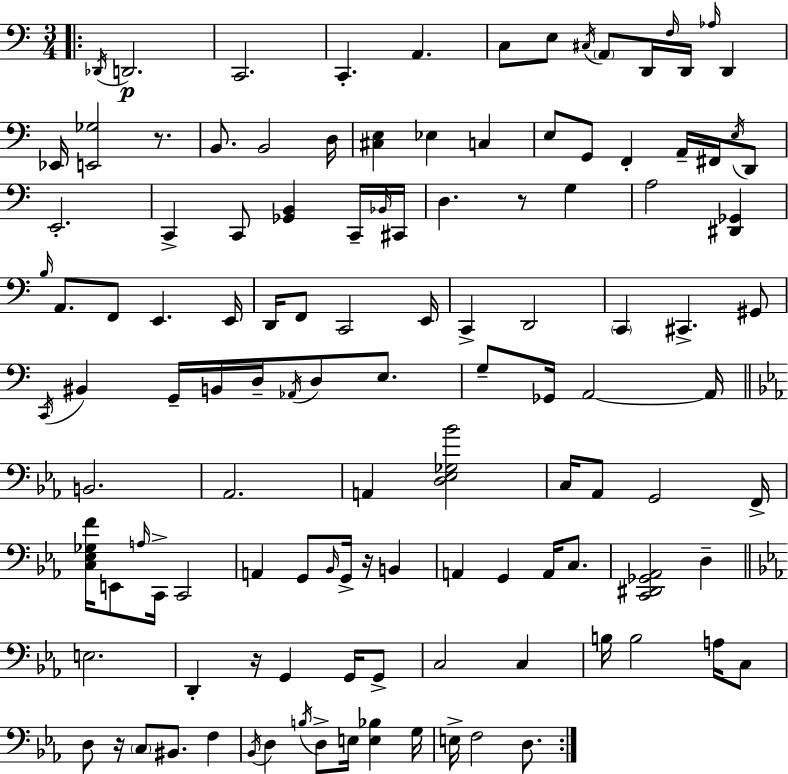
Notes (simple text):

{Db2/s} D2/h. C2/h. C2/q. A2/q. C3/e E3/e {C#3/s} A2/e D2/s {F3/s} D2/s {Ab3/s} D2/q Eb2/s [E2,Gb3]/h R/e. B2/e. B2/h D3/s [C#3,E3]/q Eb3/q C3/q E3/e G2/e F2/q A2/s F#2/s {E3/s} D2/e E2/h. C2/q C2/e [Gb2,B2]/q C2/s {Bb2/s} C#2/s D3/q. R/e G3/q A3/h [D#2,Gb2]/q {B3/s} A2/e. F2/e E2/q. E2/s D2/s F2/e C2/h E2/s C2/q D2/h C2/q C#2/q. G#2/e {C2/s} B#2/q G2/s B2/s D3/s {Ab2/s} D3/e E3/e. G3/e Gb2/s A2/h A2/s B2/h. Ab2/h. A2/q [D3,Eb3,Gb3,Bb4]/h C3/s Ab2/e G2/h F2/s [C3,Eb3,Gb3,F4]/s E2/e {A3/s} C2/s C2/h A2/q G2/e {Bb2/s} G2/s R/s B2/q A2/q G2/q A2/s C3/e. [C2,D#2,Gb2,Ab2]/h D3/q E3/h. D2/q R/s G2/q G2/s G2/e C3/h C3/q B3/s B3/h A3/s C3/e D3/e R/s C3/e B#2/e. F3/q {Bb2/s} D3/q {B3/s} D3/e E3/s [E3,Bb3]/q G3/s E3/s F3/h D3/e.